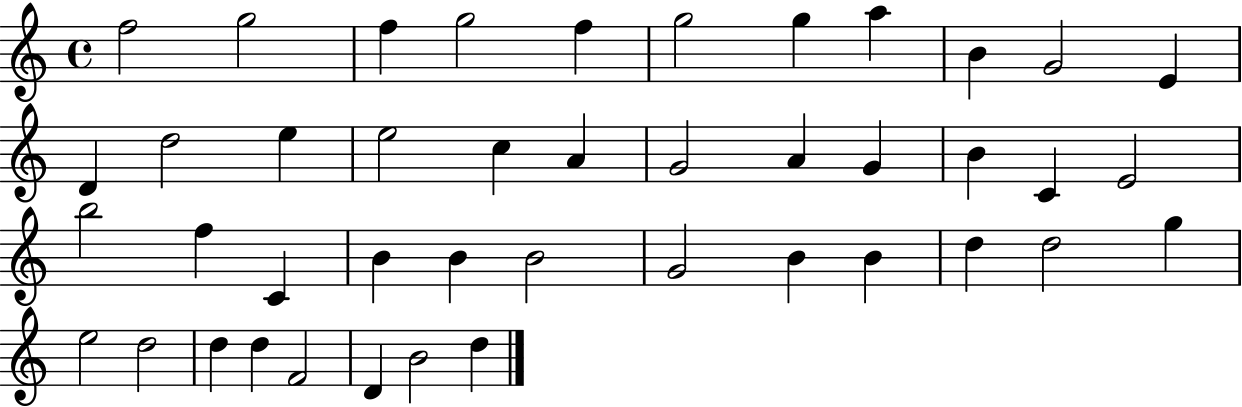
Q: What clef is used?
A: treble